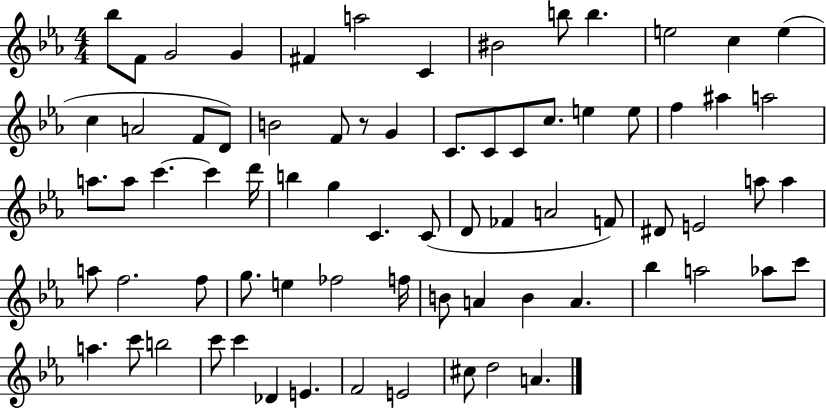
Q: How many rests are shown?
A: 1